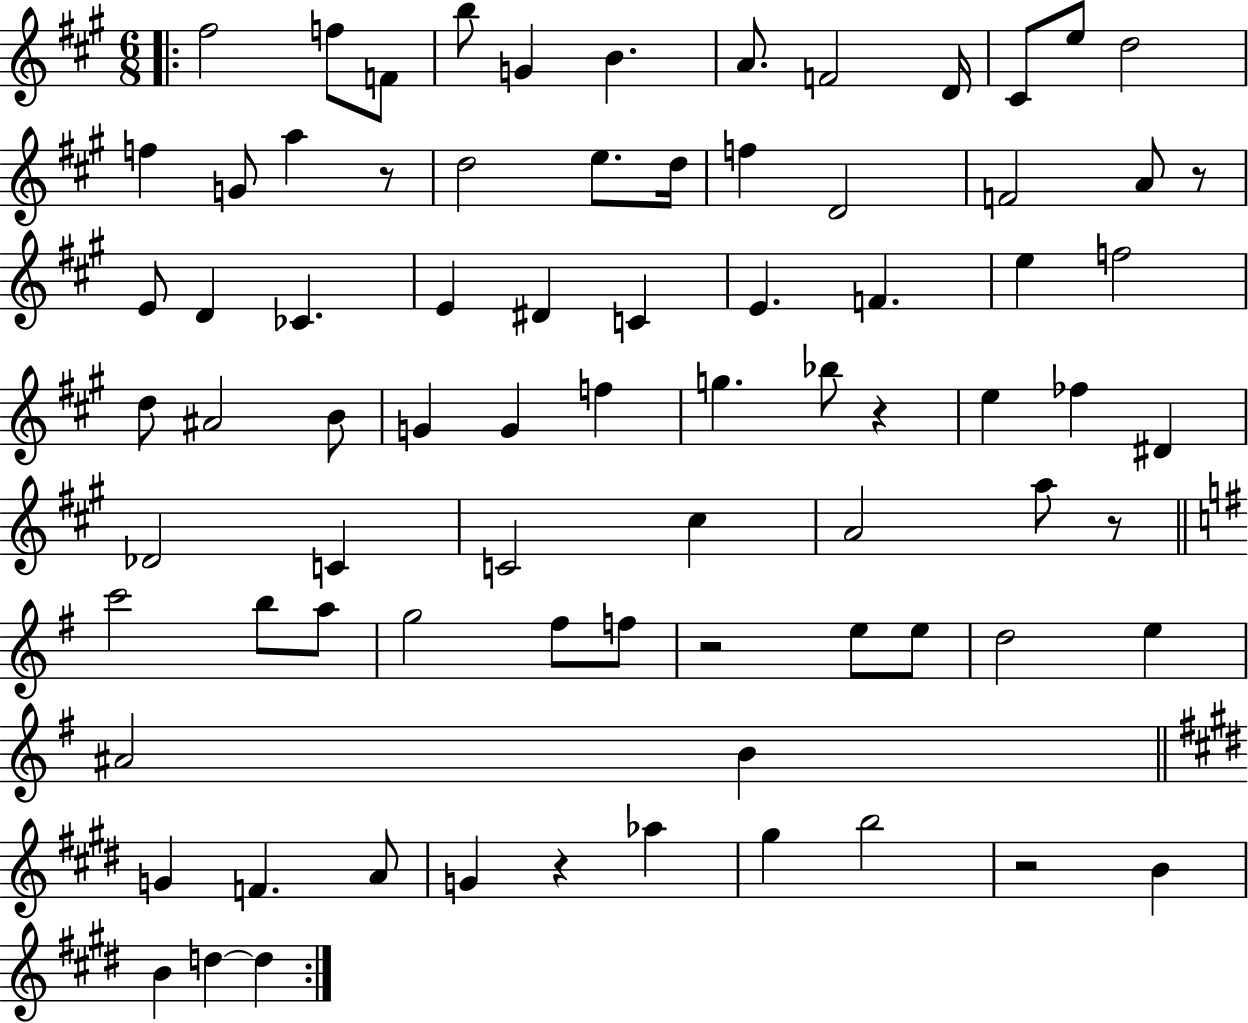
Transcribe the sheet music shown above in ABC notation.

X:1
T:
M:6/8
L:1/8
K:A
|: f4 =f =F | b =G2 B3 | A3/2 =F4 D/2 | C e d4 |
=f2 =G a2 z | d4 e3/2 d/2 | =f2 D4 | =F4 A z |
E D2 _C3 | E2 ^D2 =C2 | E3 =F3 | e2 =f4 |
d ^A4 B | =G2 =G2 =f2 | =g3 _b z2 | e2 _f2 ^D2 |
_D4 =C2 | =C4 ^c2 | A4 a z ||
K:Em
c'4 b a | g4 f =f | z4 e e | d4 e2 |
^A4 B2 ||
K:E
=G2 =F3 A | =G2 z2 _a2 | g2 b4 | z4 B2 |
B2 =d2- =d2 :|